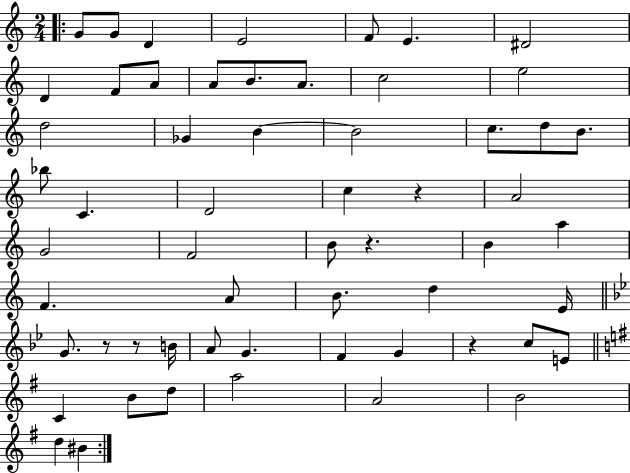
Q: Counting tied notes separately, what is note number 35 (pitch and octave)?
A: B4